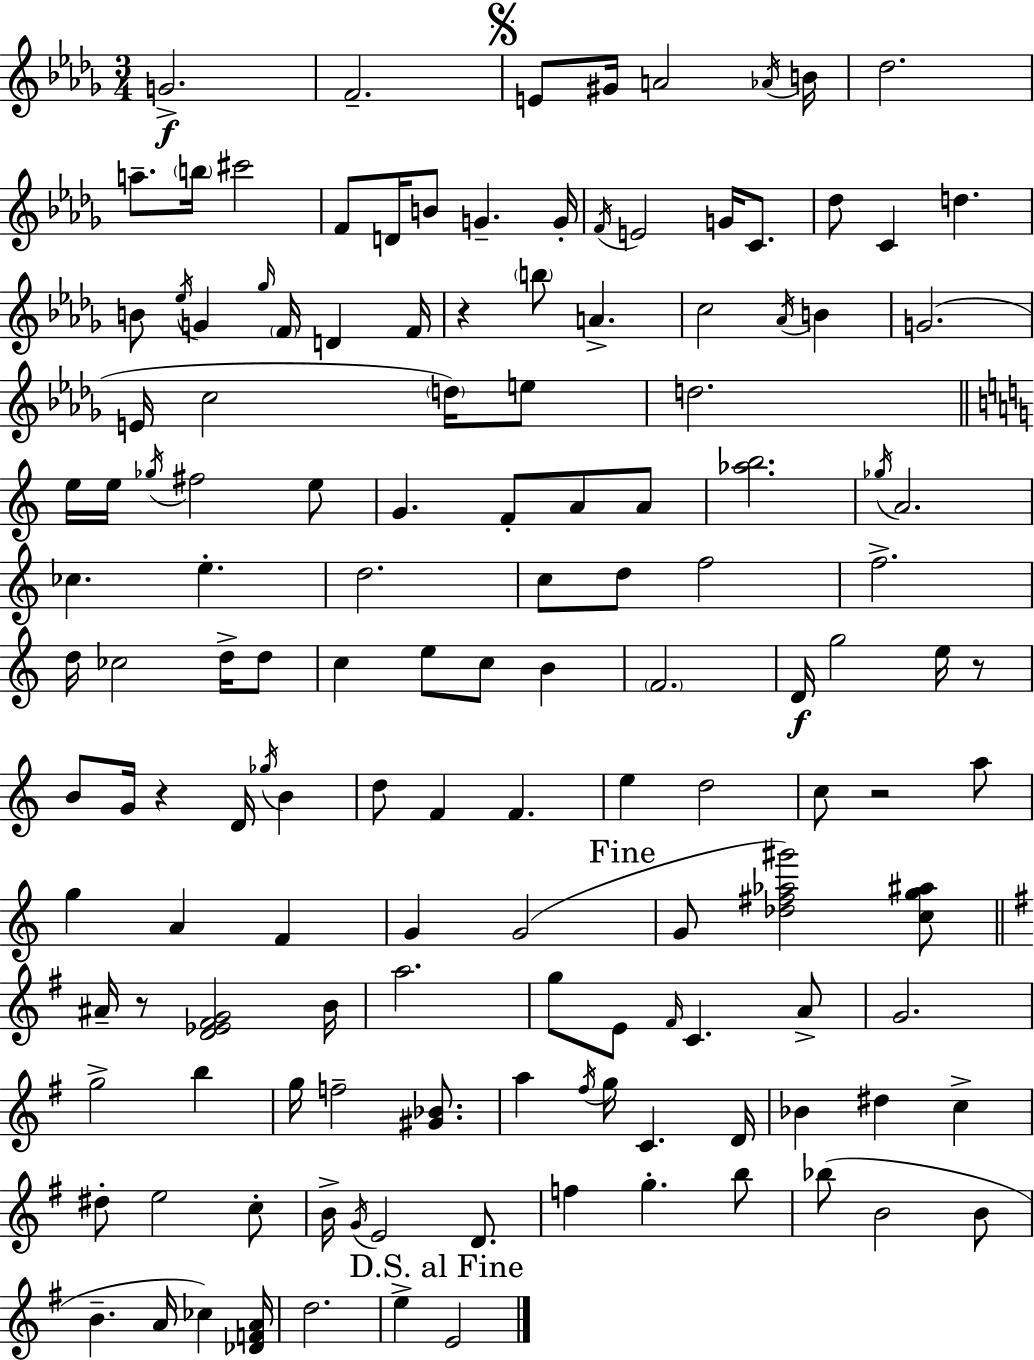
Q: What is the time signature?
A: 3/4